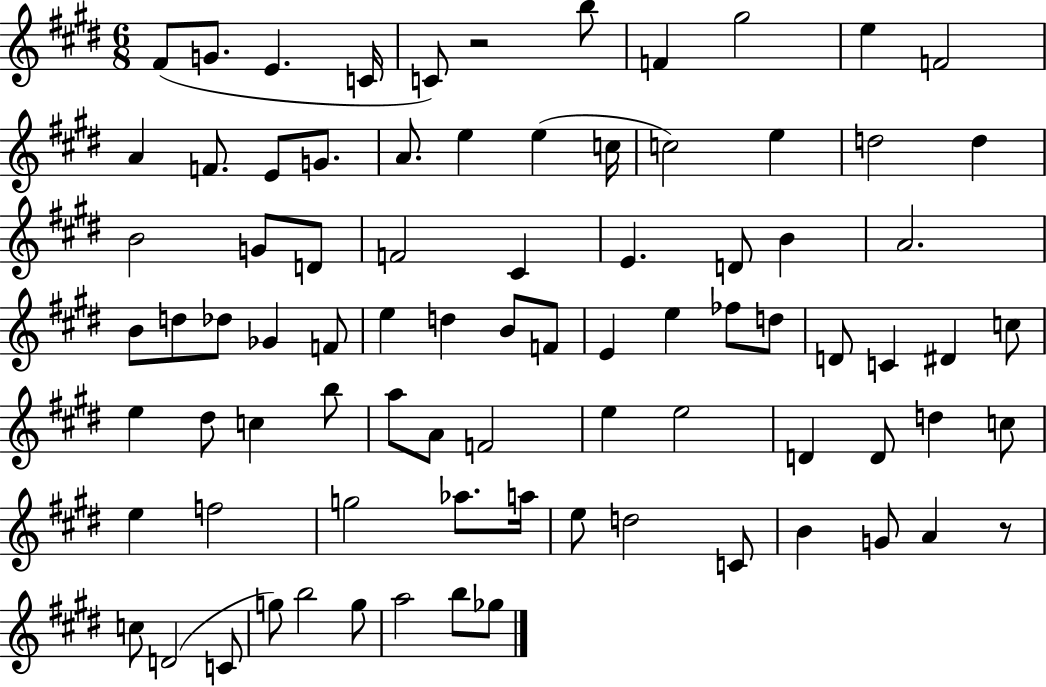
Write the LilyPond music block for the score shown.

{
  \clef treble
  \numericTimeSignature
  \time 6/8
  \key e \major
  fis'8( g'8. e'4. c'16 | c'8) r2 b''8 | f'4 gis''2 | e''4 f'2 | \break a'4 f'8. e'8 g'8. | a'8. e''4 e''4( c''16 | c''2) e''4 | d''2 d''4 | \break b'2 g'8 d'8 | f'2 cis'4 | e'4. d'8 b'4 | a'2. | \break b'8 d''8 des''8 ges'4 f'8 | e''4 d''4 b'8 f'8 | e'4 e''4 fes''8 d''8 | d'8 c'4 dis'4 c''8 | \break e''4 dis''8 c''4 b''8 | a''8 a'8 f'2 | e''4 e''2 | d'4 d'8 d''4 c''8 | \break e''4 f''2 | g''2 aes''8. a''16 | e''8 d''2 c'8 | b'4 g'8 a'4 r8 | \break c''8 d'2( c'8 | g''8) b''2 g''8 | a''2 b''8 ges''8 | \bar "|."
}